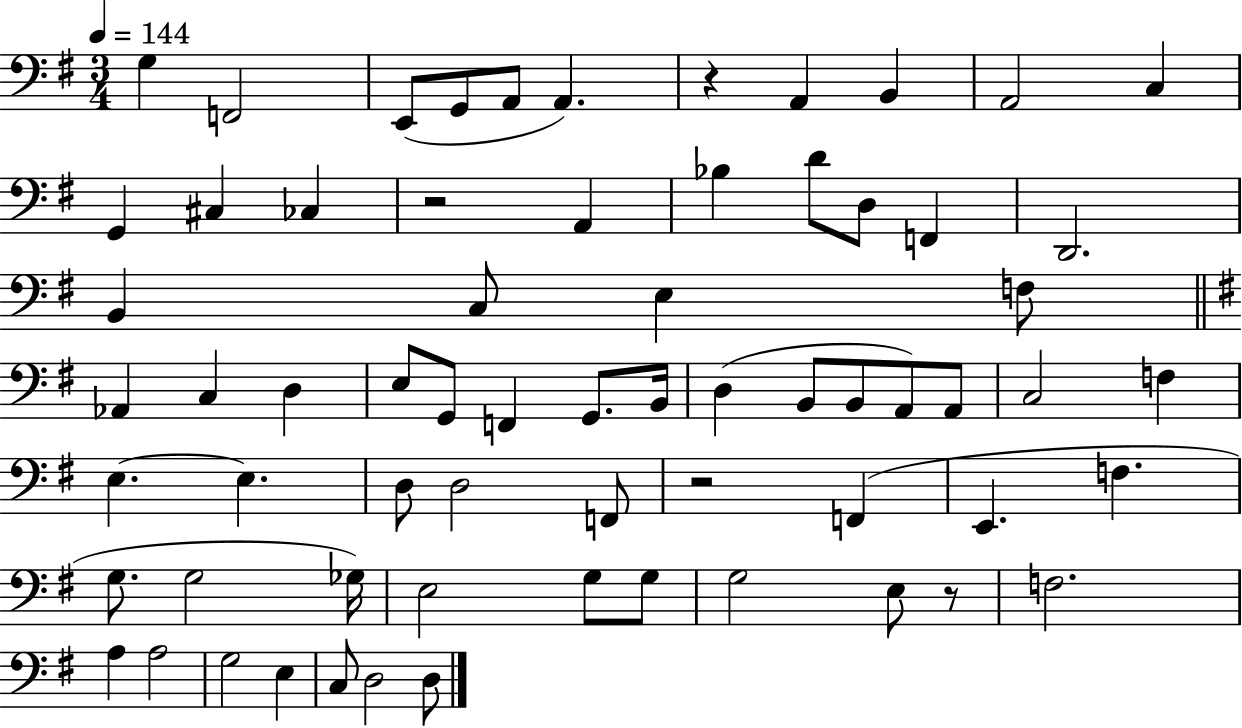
G3/q F2/h E2/e G2/e A2/e A2/q. R/q A2/q B2/q A2/h C3/q G2/q C#3/q Cb3/q R/h A2/q Bb3/q D4/e D3/e F2/q D2/h. B2/q C3/e E3/q F3/e Ab2/q C3/q D3/q E3/e G2/e F2/q G2/e. B2/s D3/q B2/e B2/e A2/e A2/e C3/h F3/q E3/q. E3/q. D3/e D3/h F2/e R/h F2/q E2/q. F3/q. G3/e. G3/h Gb3/s E3/h G3/e G3/e G3/h E3/e R/e F3/h. A3/q A3/h G3/h E3/q C3/e D3/h D3/e